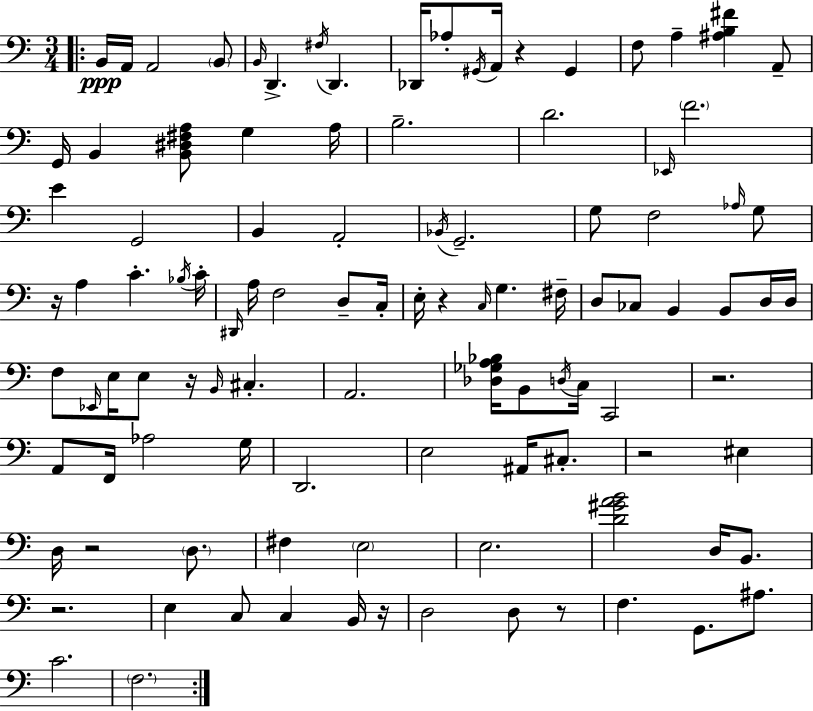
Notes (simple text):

B2/s A2/s A2/h B2/e {B2/s} D2/q. {F#3/s} D2/q. Db2/s Ab3/e {G#2/s} A2/s R/q G#2/q F3/e A3/q [A#3,B3,F#4]/q A2/e G2/s B2/q [B2,D#3,F#3,A3]/e G3/q A3/s B3/h. D4/h. {Eb2/s} F4/h. E4/q G2/h B2/q A2/h {Bb2/s} G2/h. G3/e F3/h {Ab3/s} G3/e R/s A3/q C4/q. {Bb3/s} C4/s {D#2/s} A3/s F3/h D3/e C3/s E3/s R/q {C3/s} G3/q. F#3/s D3/e Cb3/e B2/q B2/e D3/s D3/s F3/e {Eb2/s} E3/s E3/e R/s {B2/s} C#3/q. A2/h. [Db3,Gb3,A3,Bb3]/s B2/e {D3/s} C3/s C2/h R/h. A2/e F2/s Ab3/h G3/s D2/h. E3/h A#2/s C#3/e. R/h E#3/q D3/s R/h D3/e. F#3/q E3/h E3/h. [D4,G#4,A4,B4]/h D3/s B2/e. R/h. E3/q C3/e C3/q B2/s R/s D3/h D3/e R/e F3/q. G2/e. A#3/e. C4/h. F3/h.